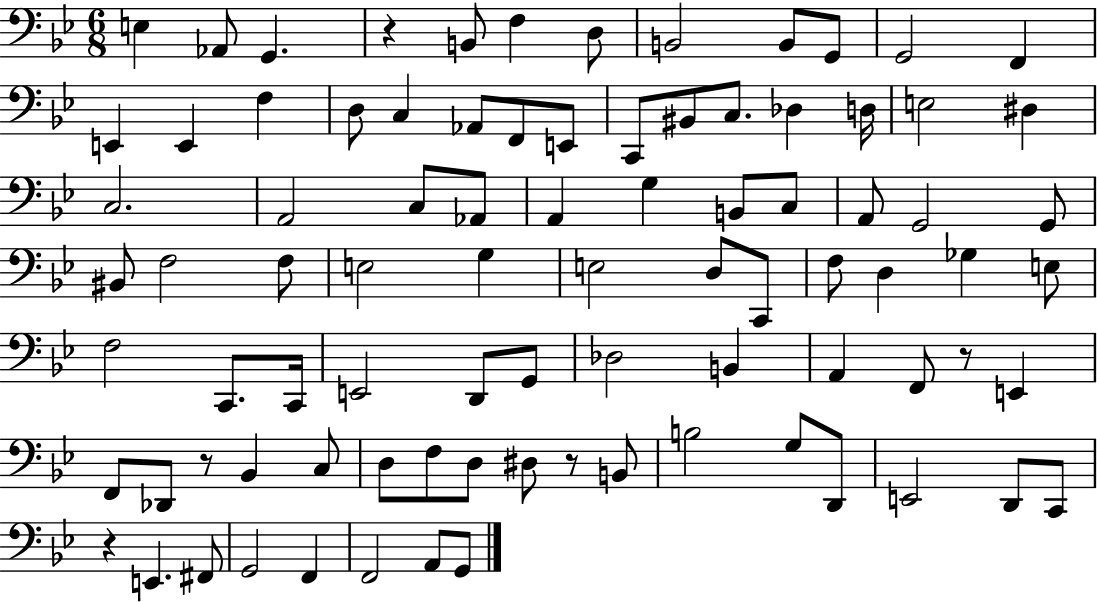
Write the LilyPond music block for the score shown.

{
  \clef bass
  \numericTimeSignature
  \time 6/8
  \key bes \major
  e4 aes,8 g,4. | r4 b,8 f4 d8 | b,2 b,8 g,8 | g,2 f,4 | \break e,4 e,4 f4 | d8 c4 aes,8 f,8 e,8 | c,8 bis,8 c8. des4 d16 | e2 dis4 | \break c2. | a,2 c8 aes,8 | a,4 g4 b,8 c8 | a,8 g,2 g,8 | \break bis,8 f2 f8 | e2 g4 | e2 d8 c,8 | f8 d4 ges4 e8 | \break f2 c,8. c,16 | e,2 d,8 g,8 | des2 b,4 | a,4 f,8 r8 e,4 | \break f,8 des,8 r8 bes,4 c8 | d8 f8 d8 dis8 r8 b,8 | b2 g8 d,8 | e,2 d,8 c,8 | \break r4 e,4. fis,8 | g,2 f,4 | f,2 a,8 g,8 | \bar "|."
}